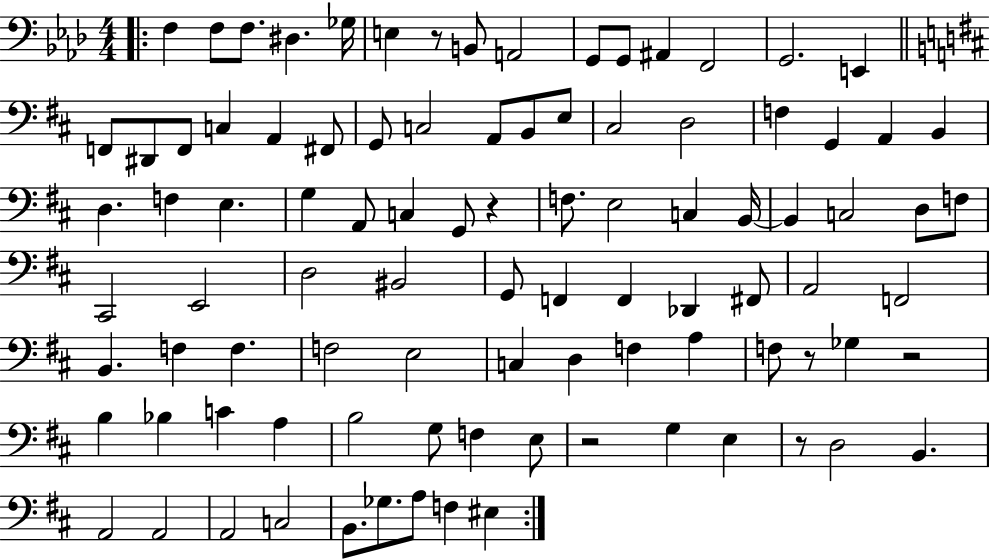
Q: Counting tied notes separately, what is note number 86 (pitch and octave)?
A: Gb3